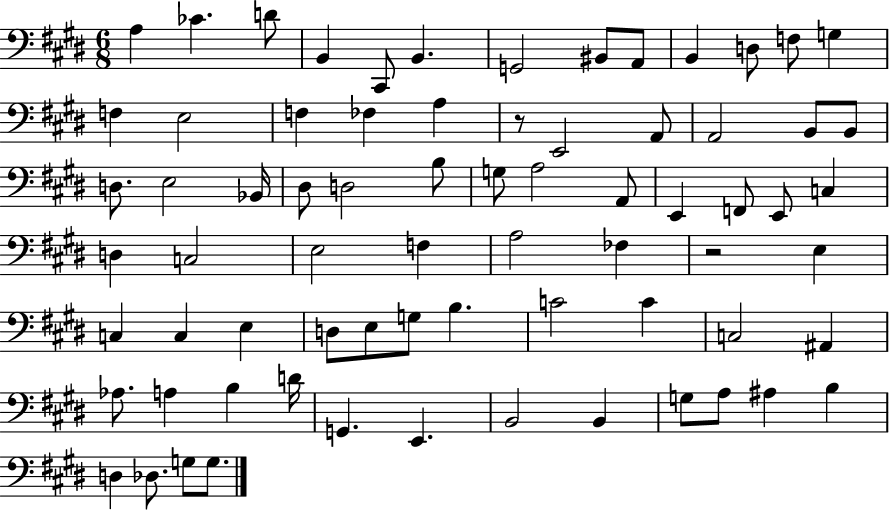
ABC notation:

X:1
T:
M:6/8
L:1/8
K:E clef=bass
A,2 _C3 =D | B,,2 C,, B,,3 | =G,,4 ^B,, A,, | B,,2 =D, =F, =G,2 |
=F,2 E,4 | =F,2 _F,2 A,2 | z E,,4 A,, | A,,4 B,, B,, |
=D,3/2 E,4 _B,,/2 | D, =D,4 B, | =G, A,4 A,, | E,,2 =F,, E,, =C,2 |
=D,2 =C,4 | E,4 =F,2 | A,4 _F,2 | z4 E,2 |
=C,2 =C,2 E,2 | =D, E, =G, B,3 | =C4 =C2 | =C,4 ^A,,2 |
_A,3/2 =A,2 B,2 =D/2 | =G,,3 E,,3 | B,,4 B,,2 | =G, A, ^A,2 B,2 |
=D,2 _D,3/2 =G, =G,3/2 |]